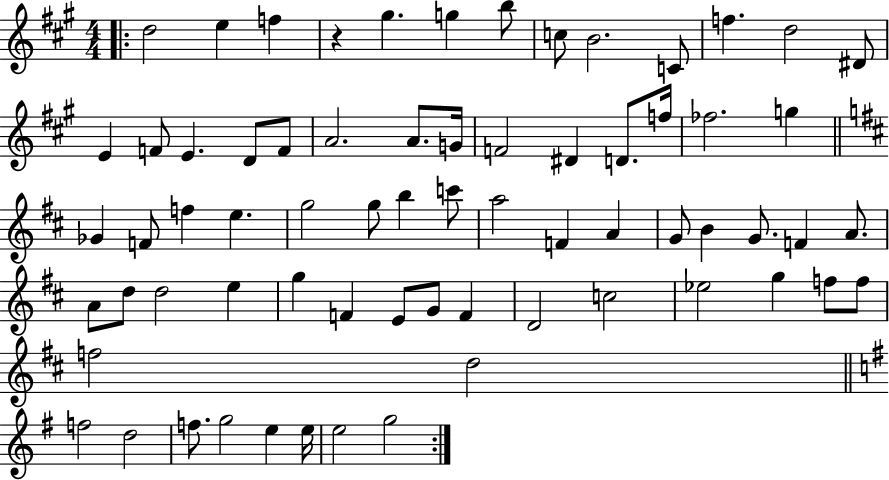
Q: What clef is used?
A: treble